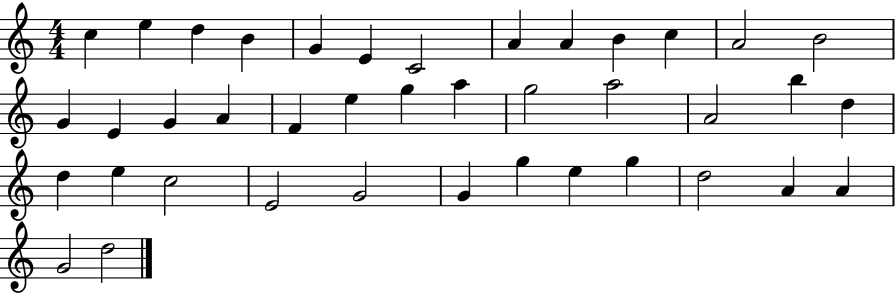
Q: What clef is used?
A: treble